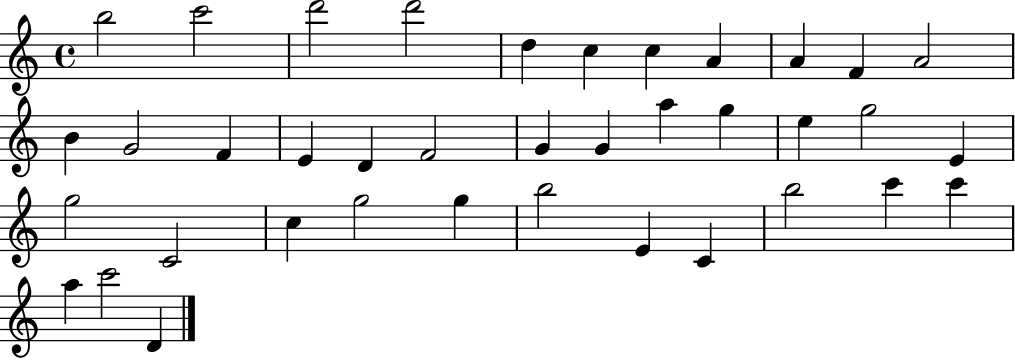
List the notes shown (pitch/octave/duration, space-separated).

B5/h C6/h D6/h D6/h D5/q C5/q C5/q A4/q A4/q F4/q A4/h B4/q G4/h F4/q E4/q D4/q F4/h G4/q G4/q A5/q G5/q E5/q G5/h E4/q G5/h C4/h C5/q G5/h G5/q B5/h E4/q C4/q B5/h C6/q C6/q A5/q C6/h D4/q